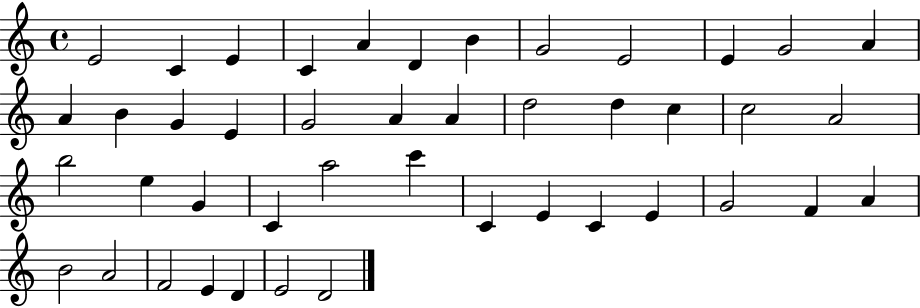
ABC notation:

X:1
T:
M:C
L:1/8
K:C
E4 C2 E2 | C2 A2 D2 B2 | G4 E4 | E2 G4 A2 |
A2 B2 G2 E2 | G4 A2 A2 | d4 d2 c2 | c4 A4 |
b4 e2 G2 | C2 a4 c'2 | C2 E2 C2 E2 | G4 F2 A2 |
B4 A4 | F4 E2 D2 | E4 D4 |]